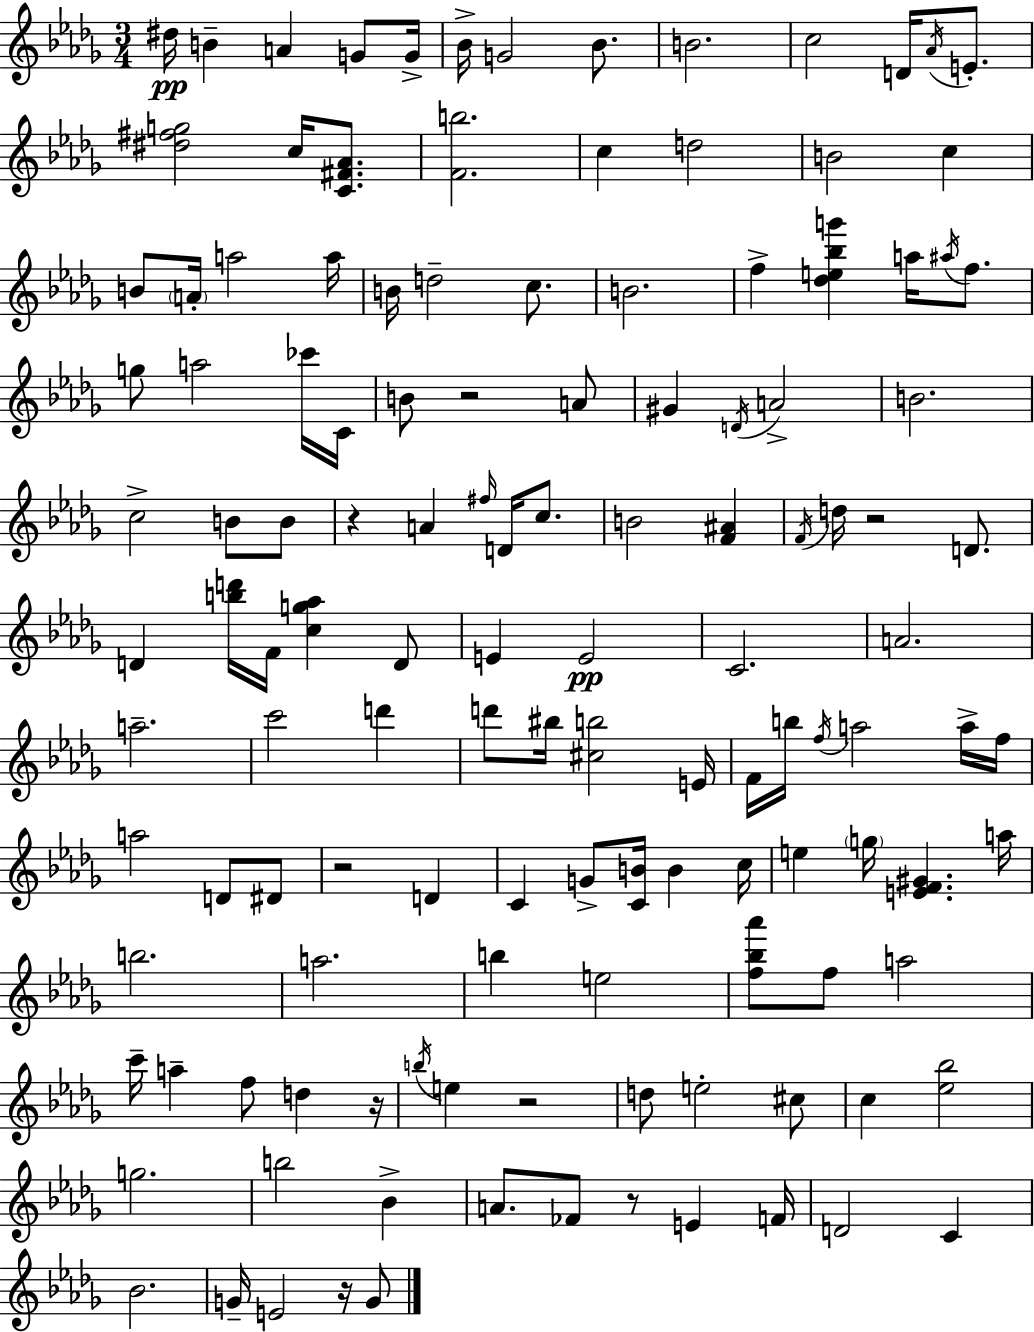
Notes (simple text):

D#5/s B4/q A4/q G4/e G4/s Bb4/s G4/h Bb4/e. B4/h. C5/h D4/s {Ab4/s} E4/e. [D#5,F#5,G5]/h C5/s [C4,F#4,Ab4]/e. [F4,B5]/h. C5/q D5/h B4/h C5/q B4/e A4/s A5/h A5/s B4/s D5/h C5/e. B4/h. F5/q [Db5,E5,Bb5,G6]/q A5/s {A#5/s} F5/e. G5/e A5/h Cb6/s C4/s B4/e R/h A4/e G#4/q {D4/s} A4/h B4/h. C5/h B4/e B4/e R/q A4/q {F#5/s} D4/s C5/e. B4/h [F4,A#4]/q {F4/s} D5/s R/h D4/e. D4/q [B5,D6]/s F4/s [C5,G5,Ab5]/q D4/e E4/q E4/h C4/h. A4/h. A5/h. C6/h D6/q D6/e B#5/s [C#5,B5]/h E4/s F4/s B5/s {F5/s} A5/h A5/s F5/s A5/h D4/e D#4/e R/h D4/q C4/q G4/e [C4,B4]/s B4/q C5/s E5/q G5/s [E4,F4,G#4]/q. A5/s B5/h. A5/h. B5/q E5/h [F5,Bb5,Ab6]/e F5/e A5/h C6/s A5/q F5/e D5/q R/s {B5/s} E5/q R/h D5/e E5/h C#5/e C5/q [Eb5,Bb5]/h G5/h. B5/h Bb4/q A4/e. Fb4/e R/e E4/q F4/s D4/h C4/q Bb4/h. G4/s E4/h R/s G4/e